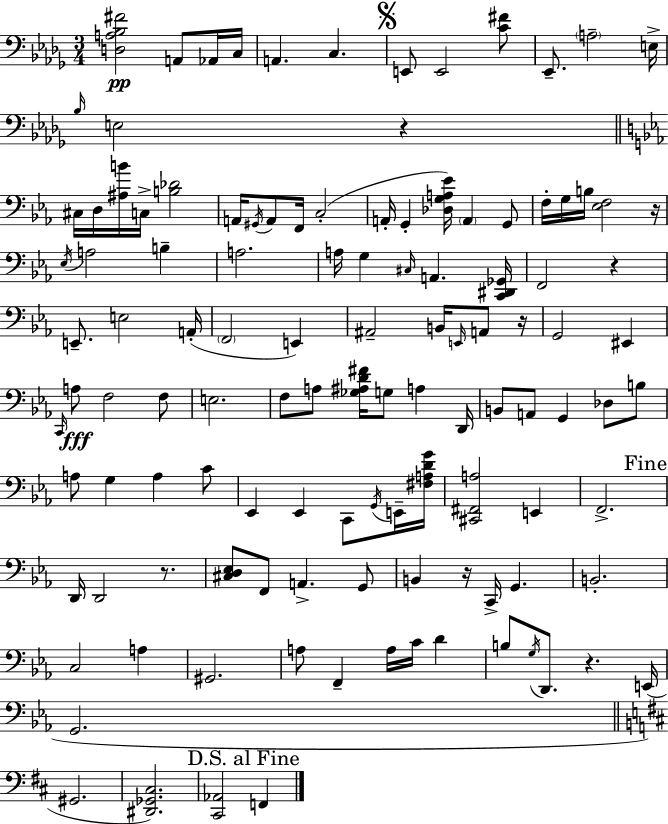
X:1
T:
M:3/4
L:1/8
K:Bbm clef=bass
!pp![=D,=A,B,^F]4 =A,, _A,,/2 C,/2 | =A,,3 C,3 !segno!| =E,, =E,,4 [C^F] | !tenuto!E,,3/2 !tenuto!=A,4 !accent!=E,/2 |
{B,/2} =E,4 z2 ||
K:Eb clef=bass
^C,/2 D,/2 [^A,=B]/2 !accent!=C,/2 [=B,_D]4 | =A,,/2 {/^G,,/2} =A,, F,,/2 (.C,4 | .=A,,/2 .G,,2 [_D,G,=A,E]/2) =A,,2 G,, | .F,/2 G,/2 =B,/2 [E,F,]4 z/2 |
{/E,/2} =A,4 !tenuto!=B,2 | =A,6 | =A,/2 G,2 {^C,/2} =A,,3 [=C,,^D,,_G,,]/2 | F,,4 z2 |
!tenuto!=E,,3/2 =E,4 (.=A,,/2 | F,,4 =E,,2) | !tenuto!^A,,4 =B,,/2 {=E,,/2} =A,, z/2 | G,,4 ^E,,2 |
{C,,/2} !fff!=A, F,4 F, | =E,6 | F, =A, [_G,^A,D^F]/2 =G, =A,2 D,,/2 | =B,, =A,, G,,2 _D, =B, |
=A, G,2 =A,2 C | E,,2 E,,2 C,, {/G,,/2} !tenuto!=E,,/2 [^F,=A,DG]/2 | [^C,,^F,,=A,]4 =E,,2 | !accent!F,,6 "^Fine"|
D,,/2 D,,4 z3/2 | [^C,D,E,] F,, !accent!=A,,3 G,, | =B,,2 z/2 !accent!C,,/2 G,,3 | .=B,,6 |
C,4 =A,2 | ^G,,6 | =A, !tenuto!F,,2 =A,/2 C/2 D2 | =B, {/G,/2} D,,3/2 z3 (=E,,/2 |
G,,6 ||
K:D clef=bass
^G,,6 | [^D,,_G,,C,]6) | [C,,_A,,]4 =F,,2 "^D.S. al Fine"|]